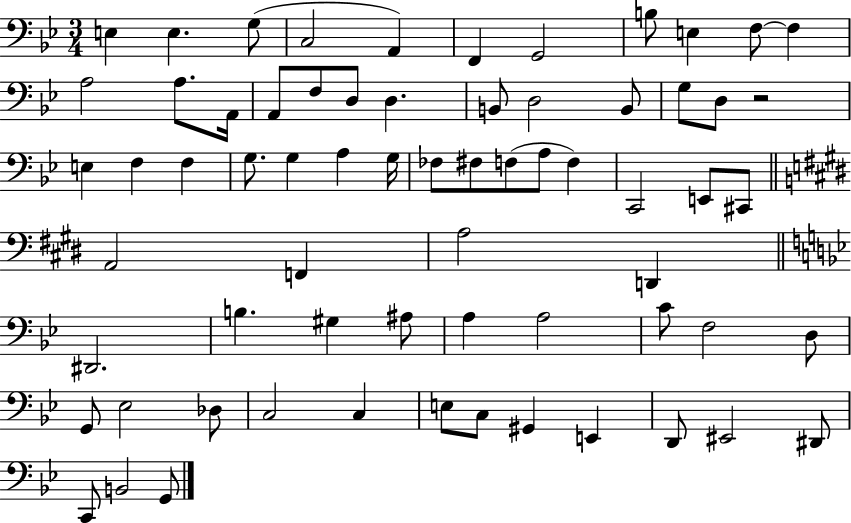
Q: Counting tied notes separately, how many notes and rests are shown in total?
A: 67